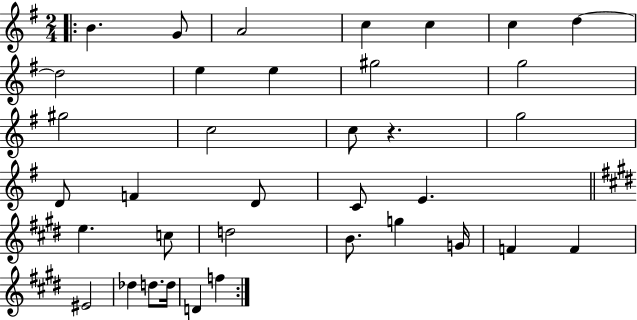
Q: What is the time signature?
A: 2/4